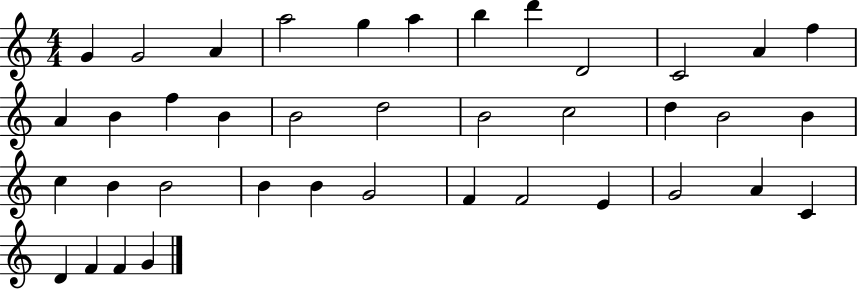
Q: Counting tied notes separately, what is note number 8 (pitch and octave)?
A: D6